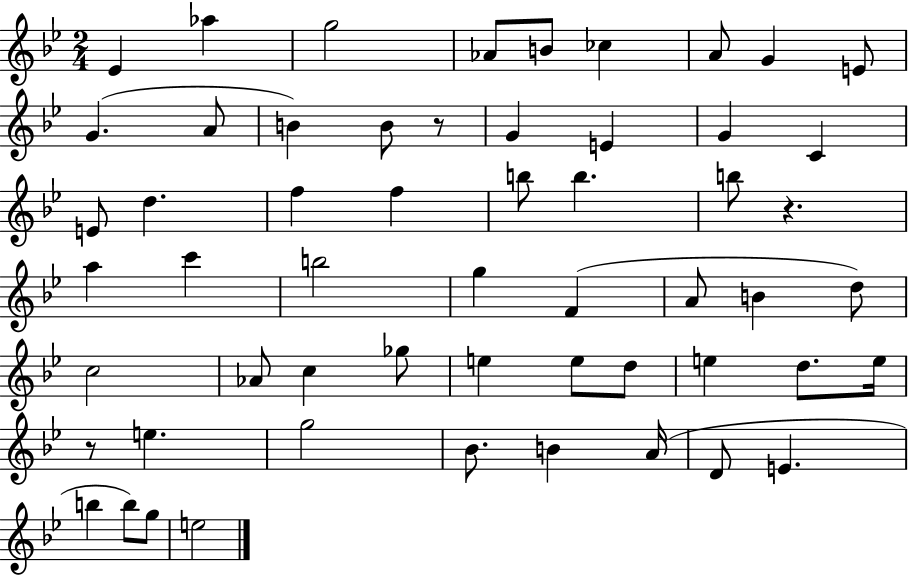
X:1
T:
M:2/4
L:1/8
K:Bb
E2 _a2 | g4 | _A =B _c2 | A G2 =E |
(G3 A | =B2) =B z | G2 =E2 | G2 C2 |
=E d3 | f2 f2 | =b =b3 | =b z3 |
a2 c'2 | =b4 | g2 (F2 | A =B2 d) |
c4 | _A c2 _g | =e2 =e d | =e2 d3/2 =e/2 |
z =e3 | g4 | B3/2 =B2 (A/2 | D =E3 |
=b2 =b) g | =e4 |]